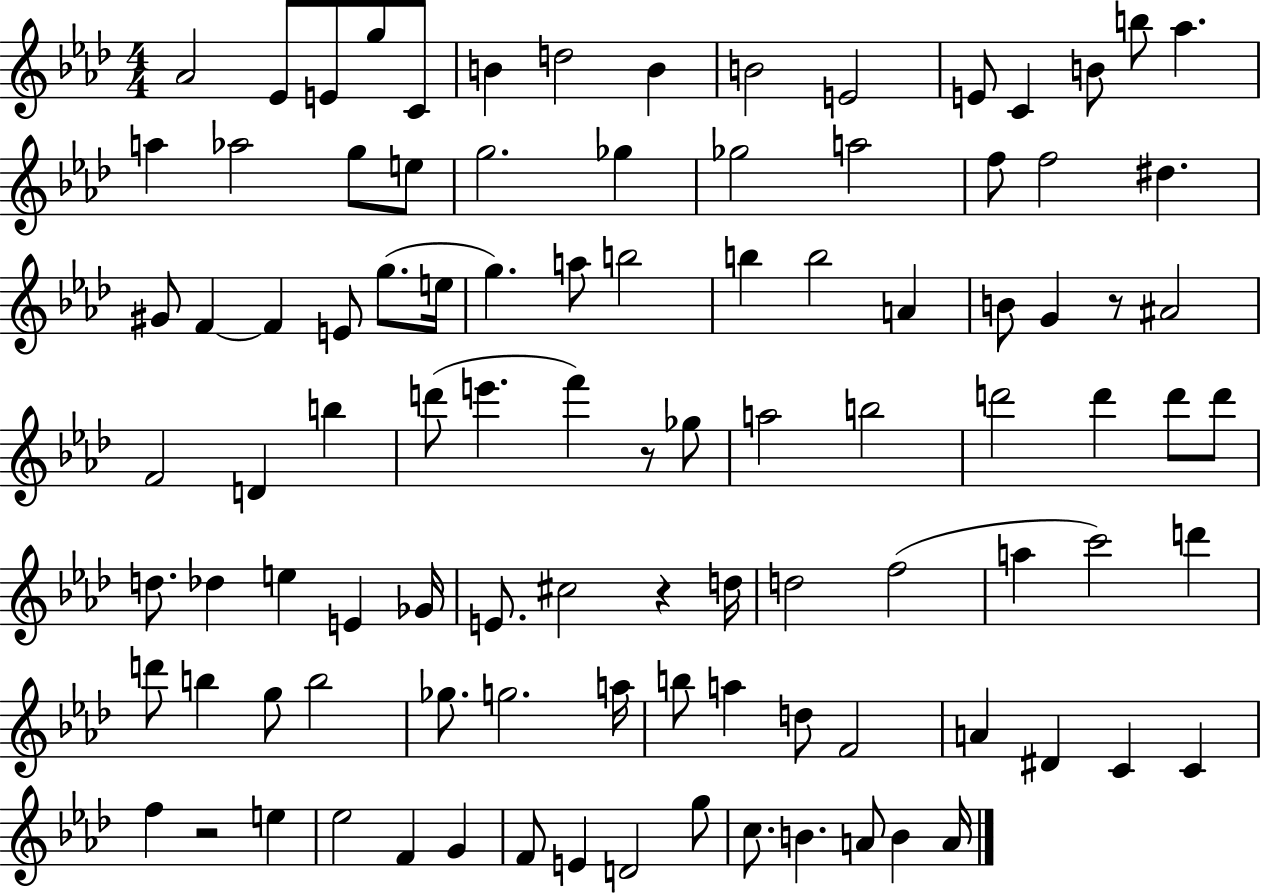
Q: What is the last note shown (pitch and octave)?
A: A4